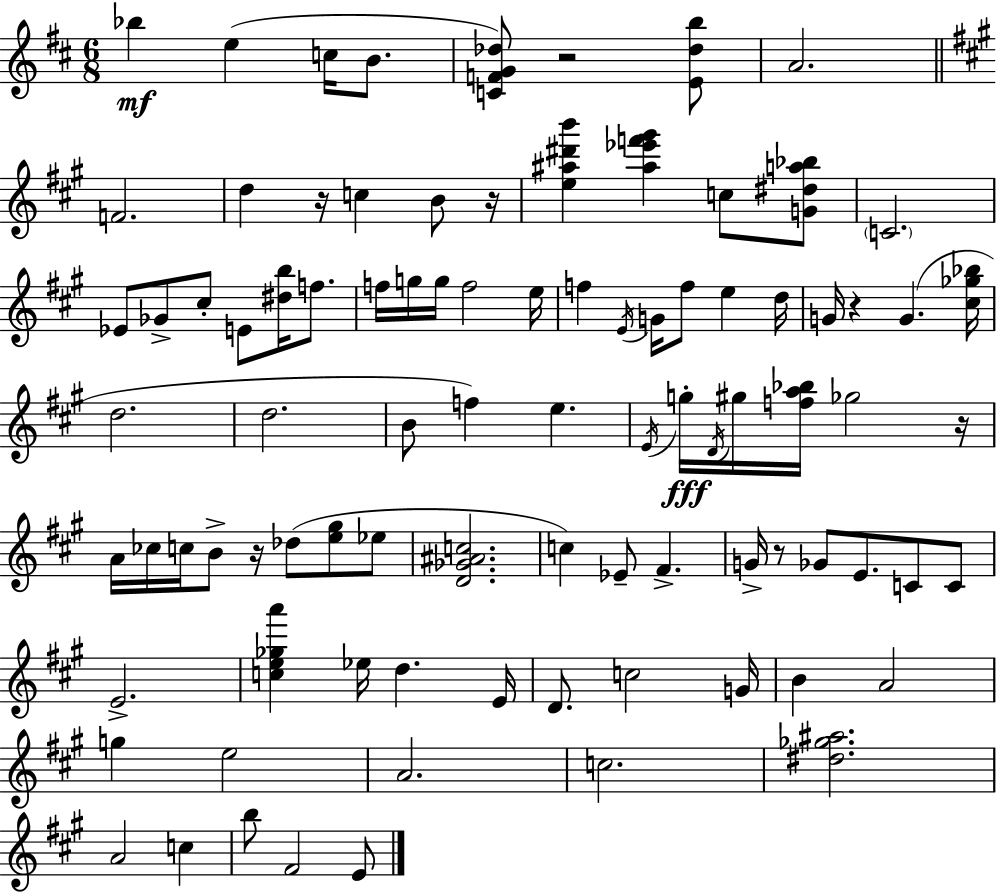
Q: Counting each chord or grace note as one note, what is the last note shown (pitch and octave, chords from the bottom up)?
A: E4